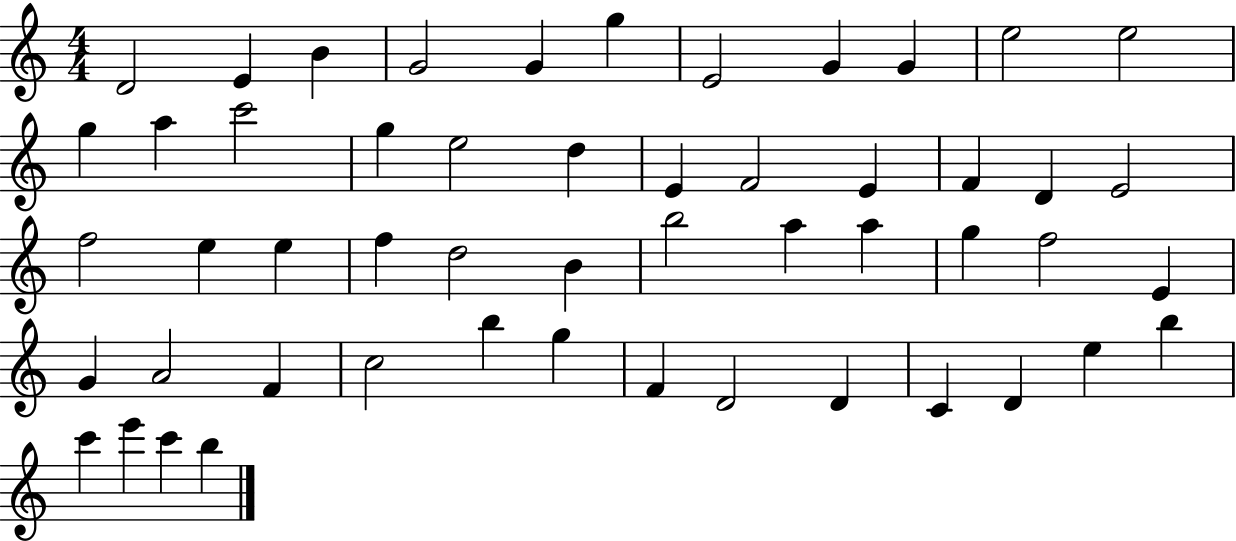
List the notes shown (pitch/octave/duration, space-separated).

D4/h E4/q B4/q G4/h G4/q G5/q E4/h G4/q G4/q E5/h E5/h G5/q A5/q C6/h G5/q E5/h D5/q E4/q F4/h E4/q F4/q D4/q E4/h F5/h E5/q E5/q F5/q D5/h B4/q B5/h A5/q A5/q G5/q F5/h E4/q G4/q A4/h F4/q C5/h B5/q G5/q F4/q D4/h D4/q C4/q D4/q E5/q B5/q C6/q E6/q C6/q B5/q